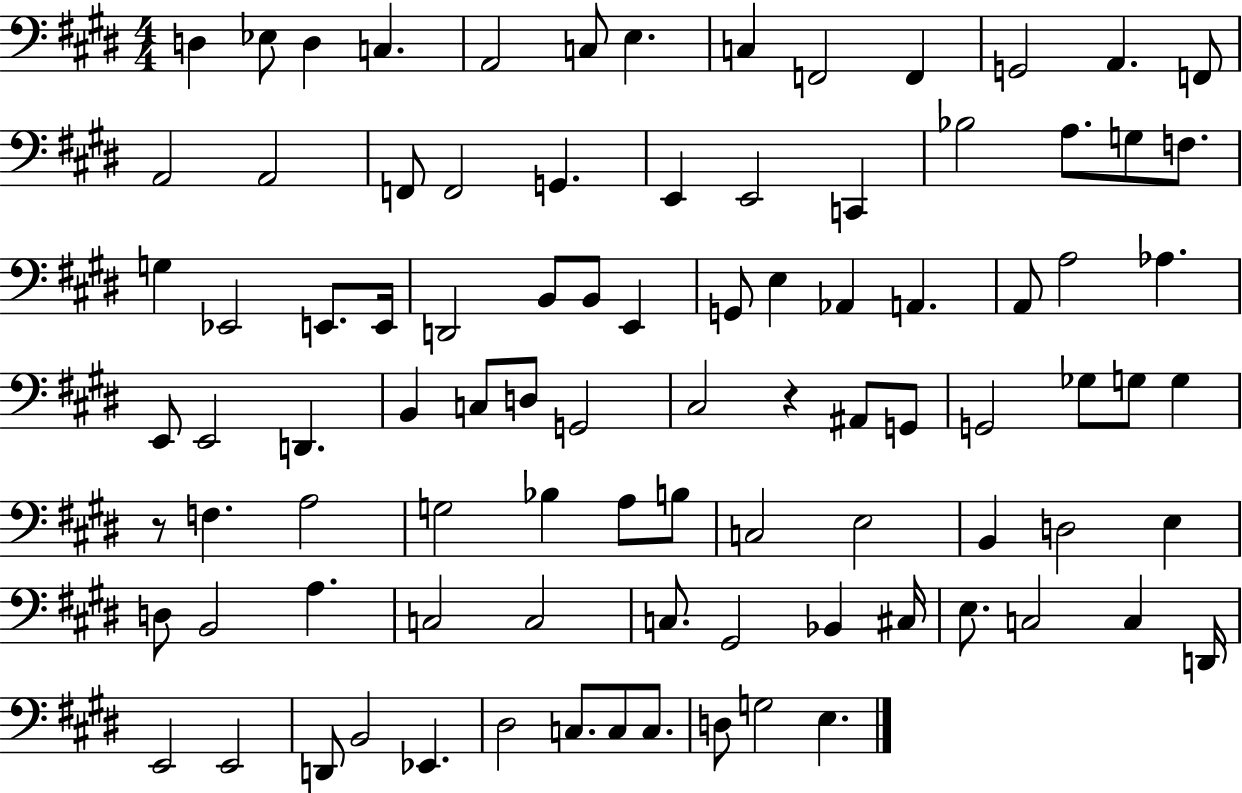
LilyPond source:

{
  \clef bass
  \numericTimeSignature
  \time 4/4
  \key e \major
  d4 ees8 d4 c4. | a,2 c8 e4. | c4 f,2 f,4 | g,2 a,4. f,8 | \break a,2 a,2 | f,8 f,2 g,4. | e,4 e,2 c,4 | bes2 a8. g8 f8. | \break g4 ees,2 e,8. e,16 | d,2 b,8 b,8 e,4 | g,8 e4 aes,4 a,4. | a,8 a2 aes4. | \break e,8 e,2 d,4. | b,4 c8 d8 g,2 | cis2 r4 ais,8 g,8 | g,2 ges8 g8 g4 | \break r8 f4. a2 | g2 bes4 a8 b8 | c2 e2 | b,4 d2 e4 | \break d8 b,2 a4. | c2 c2 | c8. gis,2 bes,4 cis16 | e8. c2 c4 d,16 | \break e,2 e,2 | d,8 b,2 ees,4. | dis2 c8. c8 c8. | d8 g2 e4. | \break \bar "|."
}